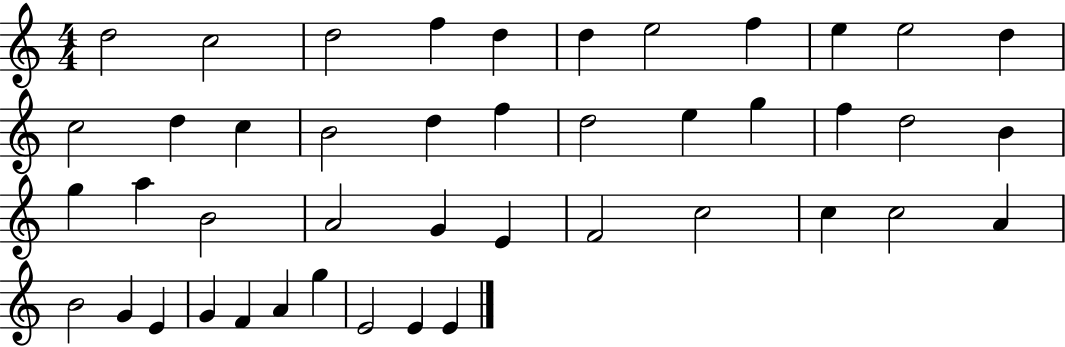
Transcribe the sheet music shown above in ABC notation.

X:1
T:
M:4/4
L:1/8
K:C
d4 c4 | d4 f2 d2 | d2 e4 f2 | e2 e4 d2 |
c4 d2 c2 | B4 d2 f2 | d4 e2 g2 | f2 d4 B2 |
g2 a2 B4 | A4 G2 E2 | F4 c4 | c2 c4 A2 |
B4 G2 E2 | G2 F2 A2 g2 | E4 E2 E2 |]